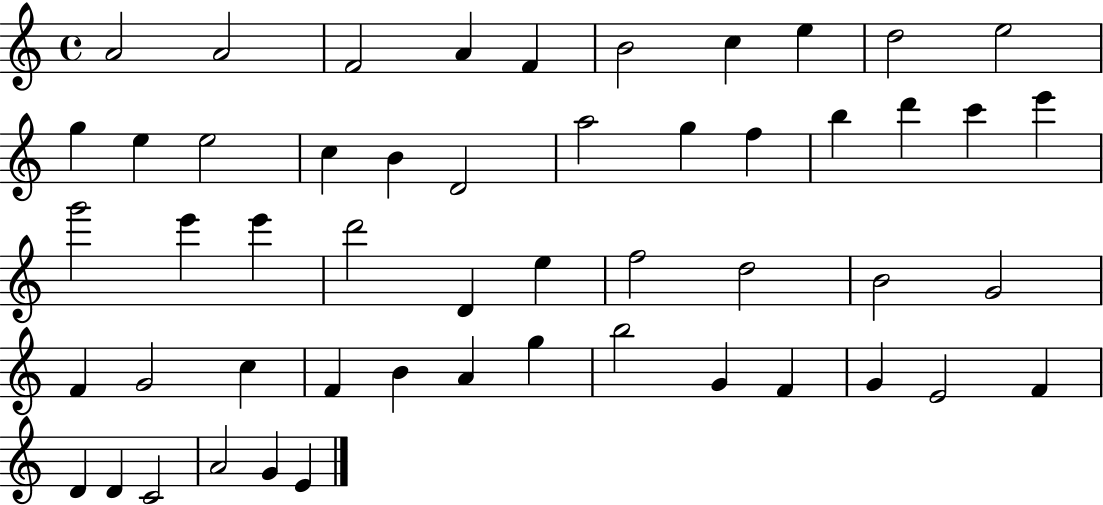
{
  \clef treble
  \time 4/4
  \defaultTimeSignature
  \key c \major
  a'2 a'2 | f'2 a'4 f'4 | b'2 c''4 e''4 | d''2 e''2 | \break g''4 e''4 e''2 | c''4 b'4 d'2 | a''2 g''4 f''4 | b''4 d'''4 c'''4 e'''4 | \break g'''2 e'''4 e'''4 | d'''2 d'4 e''4 | f''2 d''2 | b'2 g'2 | \break f'4 g'2 c''4 | f'4 b'4 a'4 g''4 | b''2 g'4 f'4 | g'4 e'2 f'4 | \break d'4 d'4 c'2 | a'2 g'4 e'4 | \bar "|."
}